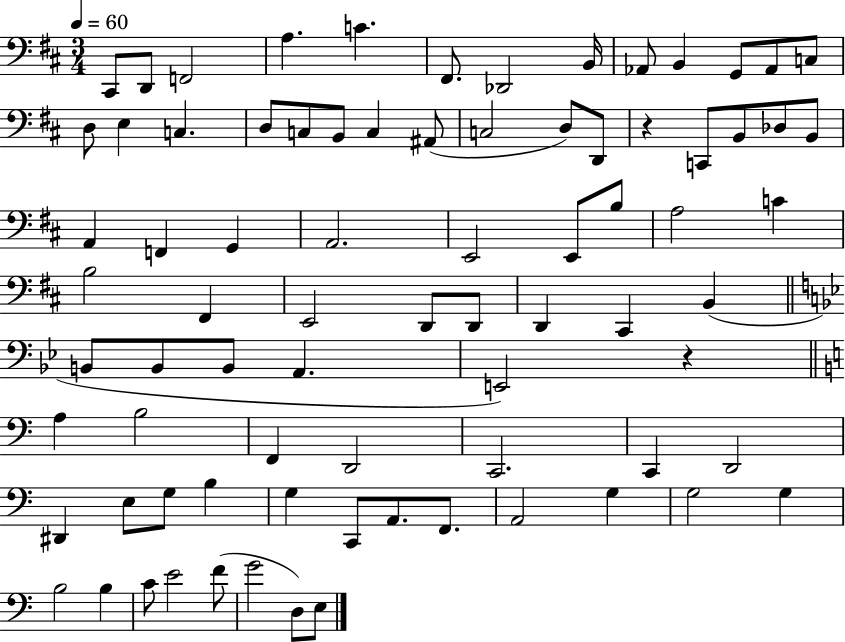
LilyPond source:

{
  \clef bass
  \numericTimeSignature
  \time 3/4
  \key d \major
  \tempo 4 = 60
  cis,8 d,8 f,2 | a4. c'4. | fis,8. des,2 b,16 | aes,8 b,4 g,8 aes,8 c8 | \break d8 e4 c4. | d8 c8 b,8 c4 ais,8( | c2 d8) d,8 | r4 c,8 b,8 des8 b,8 | \break a,4 f,4 g,4 | a,2. | e,2 e,8 b8 | a2 c'4 | \break b2 fis,4 | e,2 d,8 d,8 | d,4 cis,4 b,4( | \bar "||" \break \key g \minor b,8 b,8 b,8 a,4. | e,2) r4 | \bar "||" \break \key c \major a4 b2 | f,4 d,2 | c,2. | c,4 d,2 | \break dis,4 e8 g8 b4 | g4 c,8 a,8. f,8. | a,2 g4 | g2 g4 | \break b2 b4 | c'8 e'2 f'8( | g'2 d8) e8 | \bar "|."
}